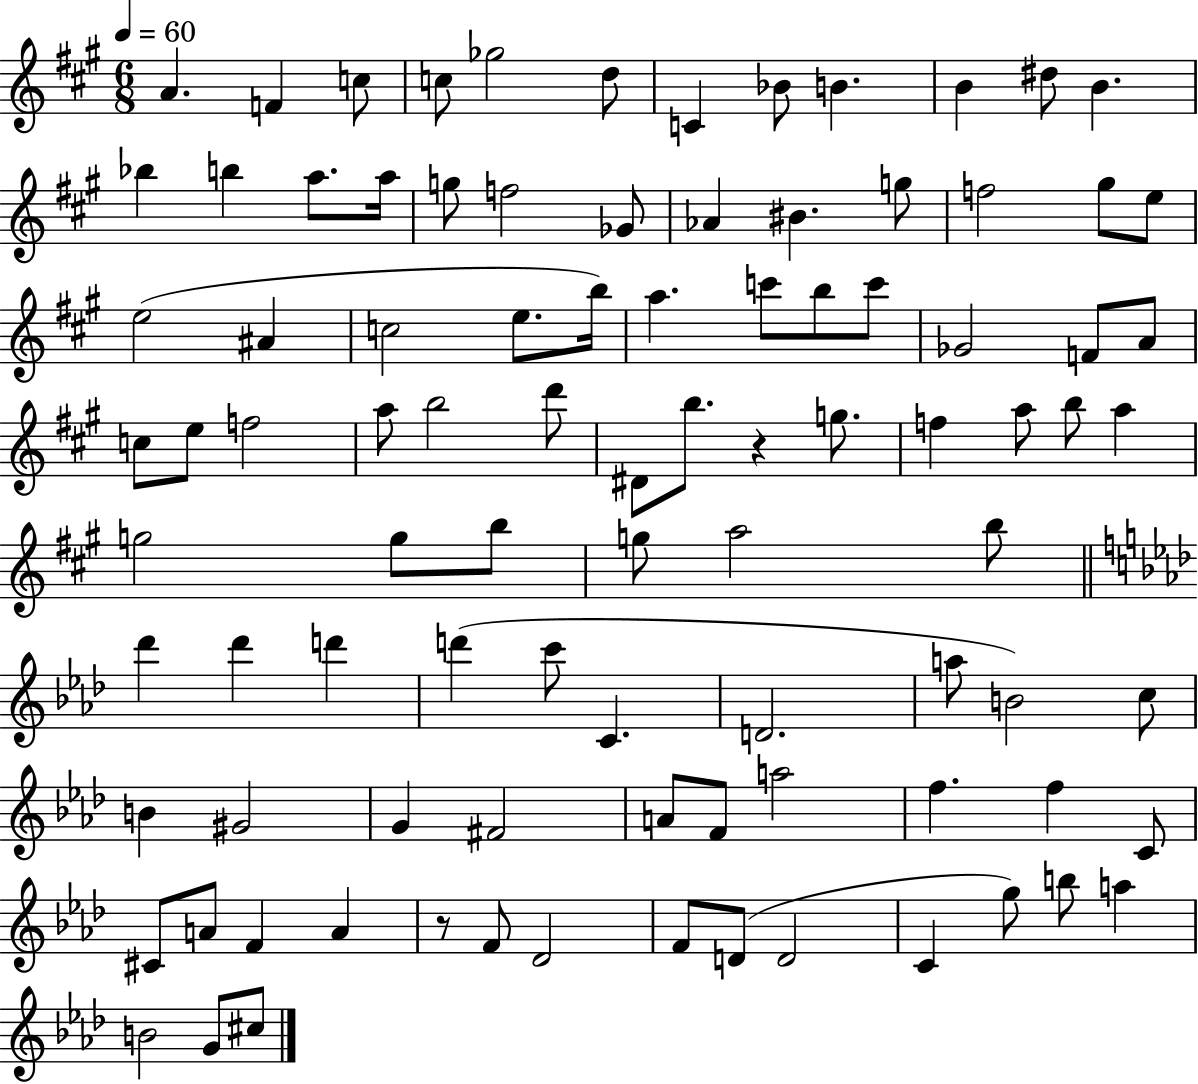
A4/q. F4/q C5/e C5/e Gb5/h D5/e C4/q Bb4/e B4/q. B4/q D#5/e B4/q. Bb5/q B5/q A5/e. A5/s G5/e F5/h Gb4/e Ab4/q B#4/q. G5/e F5/h G#5/e E5/e E5/h A#4/q C5/h E5/e. B5/s A5/q. C6/e B5/e C6/e Gb4/h F4/e A4/e C5/e E5/e F5/h A5/e B5/h D6/e D#4/e B5/e. R/q G5/e. F5/q A5/e B5/e A5/q G5/h G5/e B5/e G5/e A5/h B5/e Db6/q Db6/q D6/q D6/q C6/e C4/q. D4/h. A5/e B4/h C5/e B4/q G#4/h G4/q F#4/h A4/e F4/e A5/h F5/q. F5/q C4/e C#4/e A4/e F4/q A4/q R/e F4/e Db4/h F4/e D4/e D4/h C4/q G5/e B5/e A5/q B4/h G4/e C#5/e